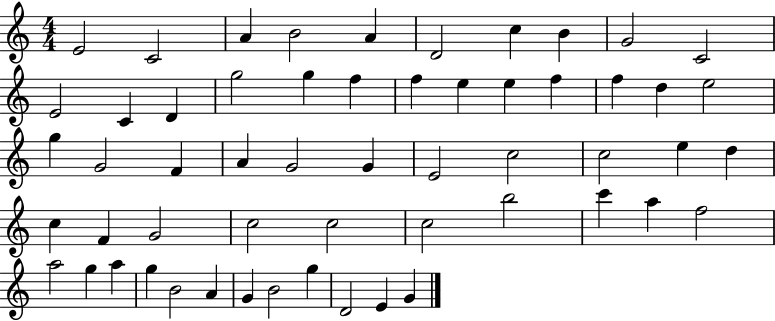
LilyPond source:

{
  \clef treble
  \numericTimeSignature
  \time 4/4
  \key c \major
  e'2 c'2 | a'4 b'2 a'4 | d'2 c''4 b'4 | g'2 c'2 | \break e'2 c'4 d'4 | g''2 g''4 f''4 | f''4 e''4 e''4 f''4 | f''4 d''4 e''2 | \break g''4 g'2 f'4 | a'4 g'2 g'4 | e'2 c''2 | c''2 e''4 d''4 | \break c''4 f'4 g'2 | c''2 c''2 | c''2 b''2 | c'''4 a''4 f''2 | \break a''2 g''4 a''4 | g''4 b'2 a'4 | g'4 b'2 g''4 | d'2 e'4 g'4 | \break \bar "|."
}